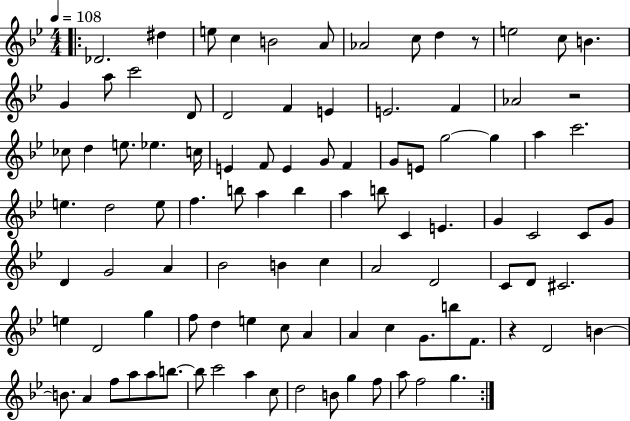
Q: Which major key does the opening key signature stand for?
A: Bb major